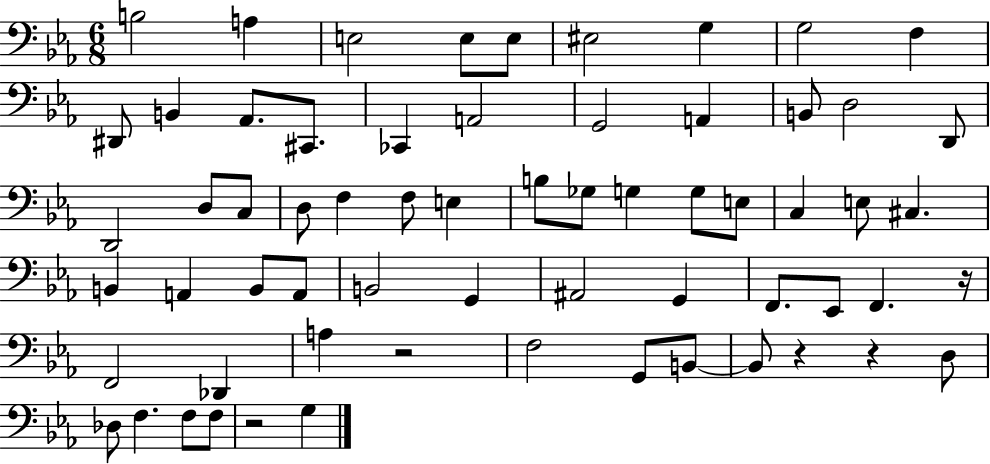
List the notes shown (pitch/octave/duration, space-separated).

B3/h A3/q E3/h E3/e E3/e E#3/h G3/q G3/h F3/q D#2/e B2/q Ab2/e. C#2/e. Cb2/q A2/h G2/h A2/q B2/e D3/h D2/e D2/h D3/e C3/e D3/e F3/q F3/e E3/q B3/e Gb3/e G3/q G3/e E3/e C3/q E3/e C#3/q. B2/q A2/q B2/e A2/e B2/h G2/q A#2/h G2/q F2/e. Eb2/e F2/q. R/s F2/h Db2/q A3/q R/h F3/h G2/e B2/e B2/e R/q R/q D3/e Db3/e F3/q. F3/e F3/e R/h G3/q